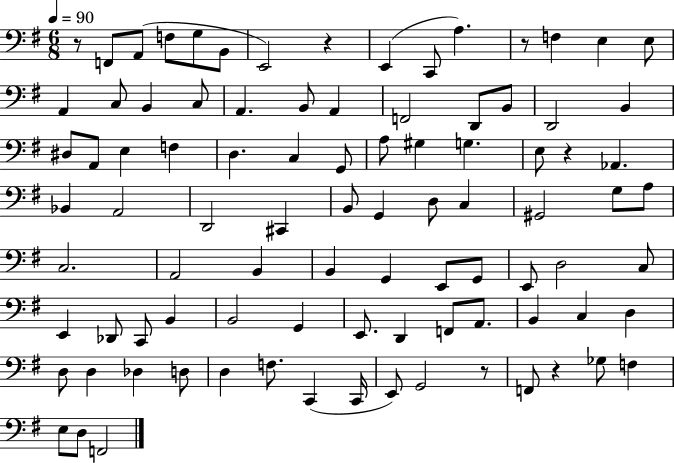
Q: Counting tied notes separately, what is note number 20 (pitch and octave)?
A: F2